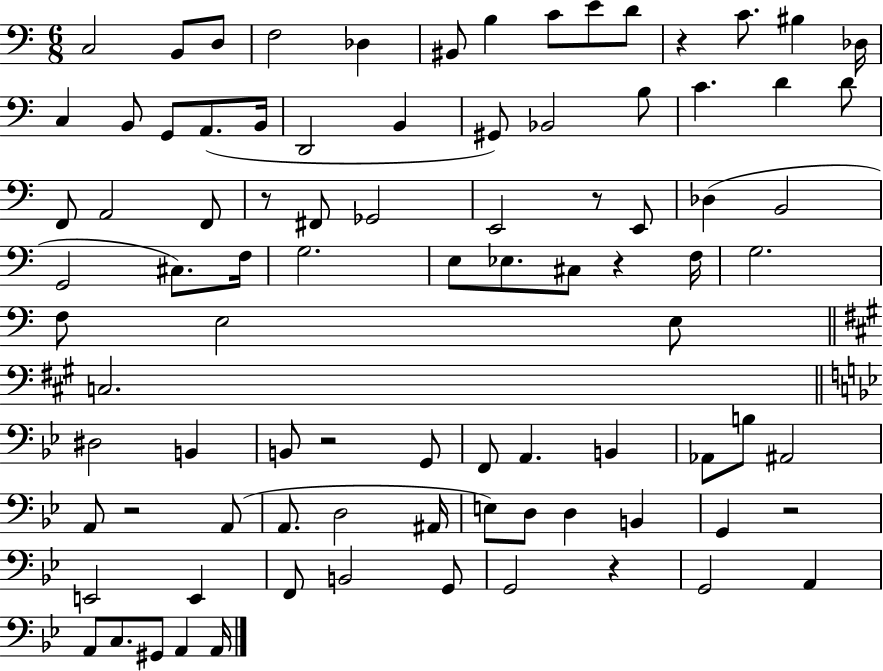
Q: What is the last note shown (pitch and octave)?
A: A2